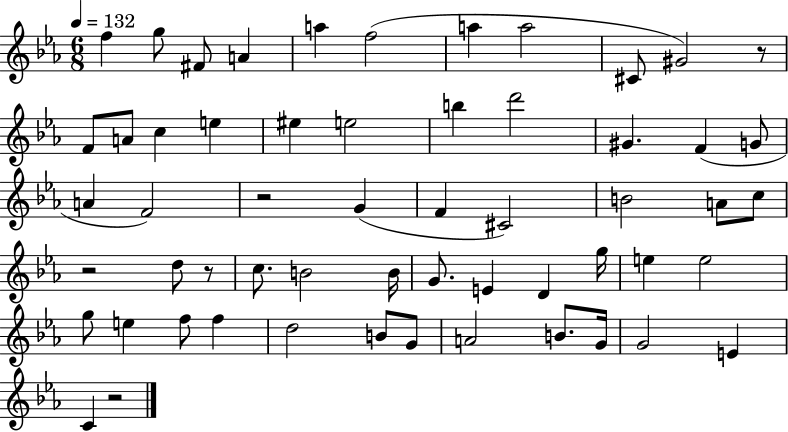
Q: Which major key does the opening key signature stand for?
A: Eb major